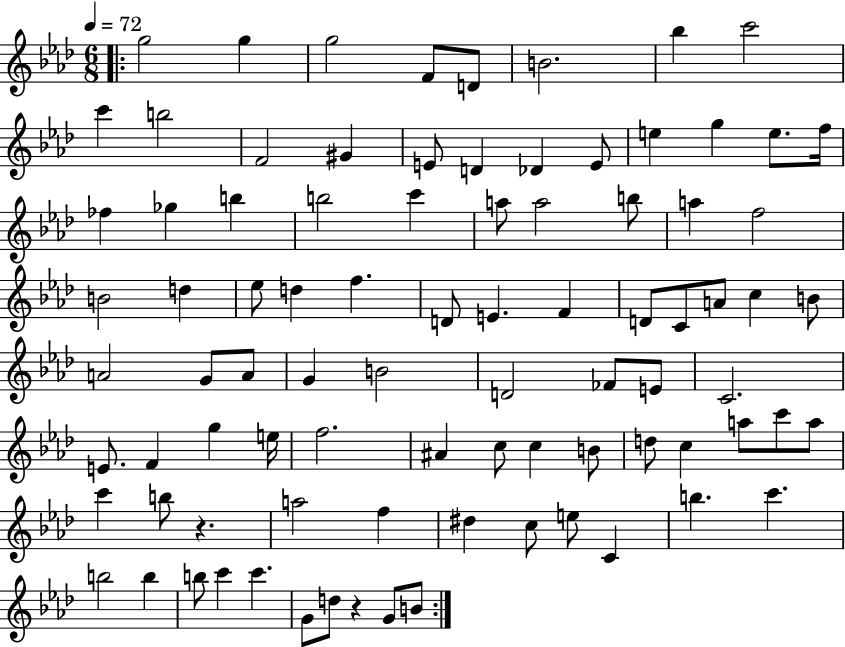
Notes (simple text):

G5/h G5/q G5/h F4/e D4/e B4/h. Bb5/q C6/h C6/q B5/h F4/h G#4/q E4/e D4/q Db4/q E4/e E5/q G5/q E5/e. F5/s Fb5/q Gb5/q B5/q B5/h C6/q A5/e A5/h B5/e A5/q F5/h B4/h D5/q Eb5/e D5/q F5/q. D4/e E4/q. F4/q D4/e C4/e A4/e C5/q B4/e A4/h G4/e A4/e G4/q B4/h D4/h Fb4/e E4/e C4/h. E4/e. F4/q G5/q E5/s F5/h. A#4/q C5/e C5/q B4/e D5/e C5/q A5/e C6/e A5/e C6/q B5/e R/q. A5/h F5/q D#5/q C5/e E5/e C4/q B5/q. C6/q. B5/h B5/q B5/e C6/q C6/q. G4/e D5/e R/q G4/e B4/e